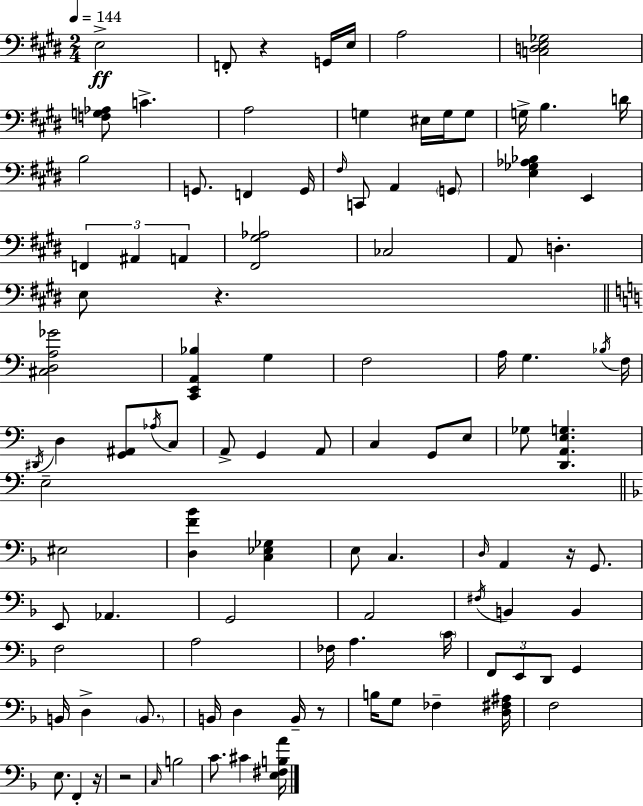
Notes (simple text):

E3/h F2/e R/q G2/s E3/s A3/h [C3,D3,E3,Gb3]/h [F3,G3,Ab3]/e C4/q. A3/h G3/q E#3/s G3/s G3/e G3/s B3/q. D4/s B3/h G2/e. F2/q G2/s {F#3/s} C2/e A2/q G2/e [E3,Gb3,Ab3,Bb3]/q E2/q 3(F2/q A#2/q A2/q) [F#2,G#3,Ab3]/h Cb3/h A2/e D3/q. E3/e R/q. [C#3,D3,A3,Gb4]/h [C2,E2,A2,Bb3]/q G3/q F3/h A3/s G3/q. {Bb3/s} F3/s {D#2/s} D3/q [G2,A#2]/e {Ab3/s} C3/e A2/e G2/q A2/e C3/q G2/e E3/e Gb3/e [D2,A2,E3,G3]/q. E3/h E#3/h [D3,F4,Bb4]/q [C3,Eb3,Gb3]/q E3/e C3/q. {D3/s} A2/q R/s G2/e. E2/e Ab2/q. G2/h A2/h {F#3/s} B2/q B2/q F3/h A3/h Fb3/s A3/q. C4/s 3(F2/e E2/e D2/e) G2/q B2/s D3/q B2/e. B2/s D3/q B2/s R/e B3/s G3/e Fb3/q [D3,F#3,A#3]/s F3/h E3/e. F2/q R/s R/h {C3/s} B3/h C4/e. C#4/q [E3,F#3,B3,A4]/s